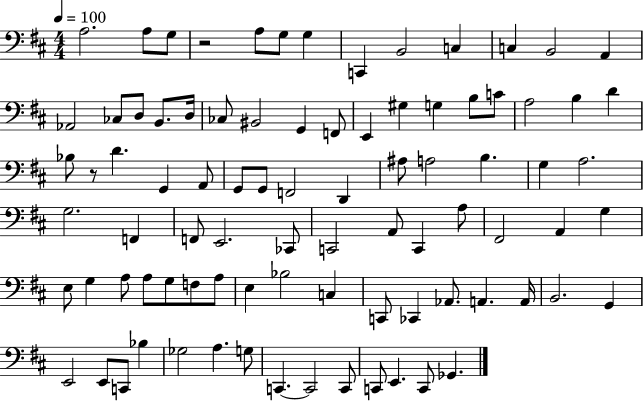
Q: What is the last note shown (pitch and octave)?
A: Gb2